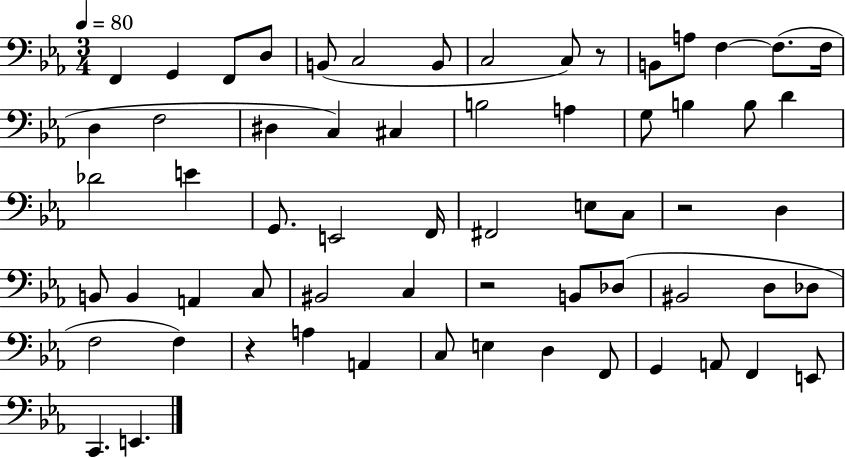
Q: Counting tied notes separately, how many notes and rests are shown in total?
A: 63